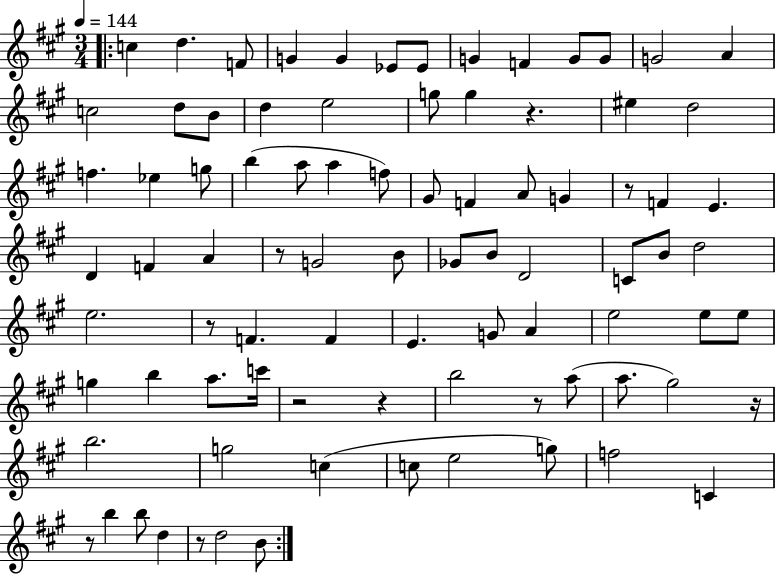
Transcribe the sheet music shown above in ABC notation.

X:1
T:
M:3/4
L:1/8
Q:1/4=144
K:A
|: =c2 d3 =F | =G2 =G2 _E _E | =G2 =F2 =G =G | =G4 A2 |
=c4 d B | d2 e4 | =g =g2 z3 | ^e2 d4 |
=f3 _e2 =g | (b2 a a2 =f) | G =F2 A =G2 | z =F2 E3 |
D2 =F2 A2 | z =G4 B | _G B D4 | =C B d4 |
e6 | z =F3 =F2 | E3 =G A2 | e4 e e |
=g2 b2 a3/2 =c'/2 | z4 z2 | b4 z (a | a3/2 g4) z/2 |
b6 | =g4 (=c2 | =c e4 =g) | =f4 =C2 |
z b2 b d2 | z d4 B :|